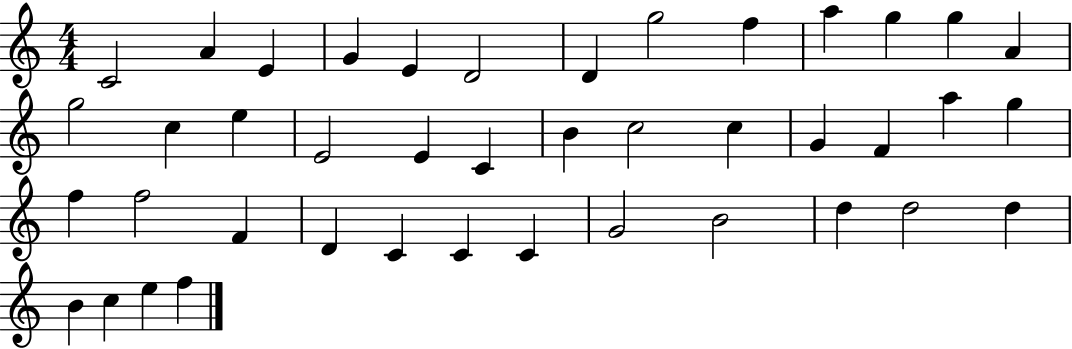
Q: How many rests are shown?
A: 0